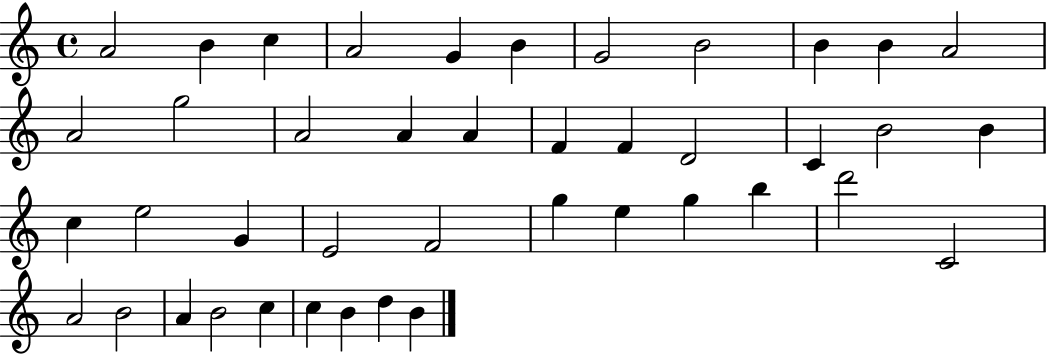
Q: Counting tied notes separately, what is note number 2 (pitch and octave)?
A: B4